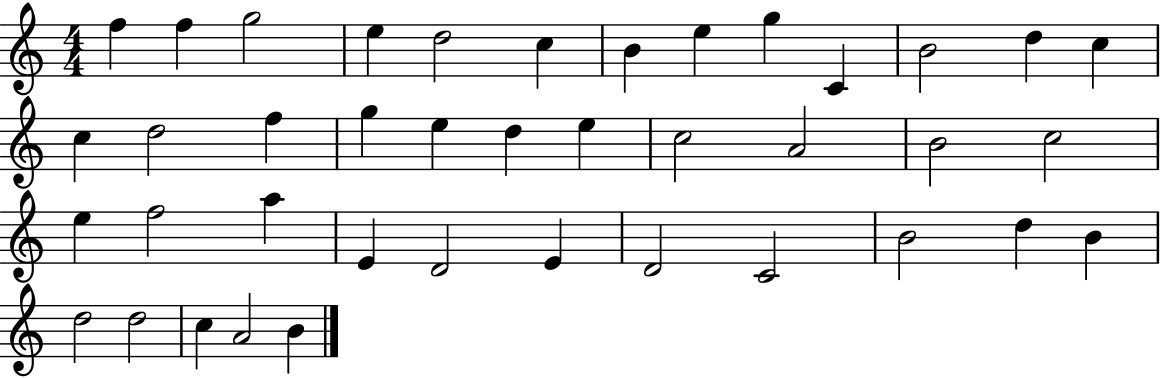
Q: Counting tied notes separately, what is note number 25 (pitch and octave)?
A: E5